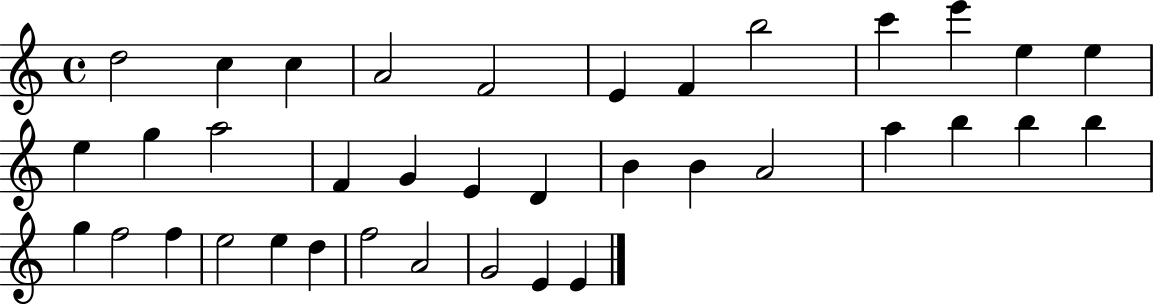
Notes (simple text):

D5/h C5/q C5/q A4/h F4/h E4/q F4/q B5/h C6/q E6/q E5/q E5/q E5/q G5/q A5/h F4/q G4/q E4/q D4/q B4/q B4/q A4/h A5/q B5/q B5/q B5/q G5/q F5/h F5/q E5/h E5/q D5/q F5/h A4/h G4/h E4/q E4/q